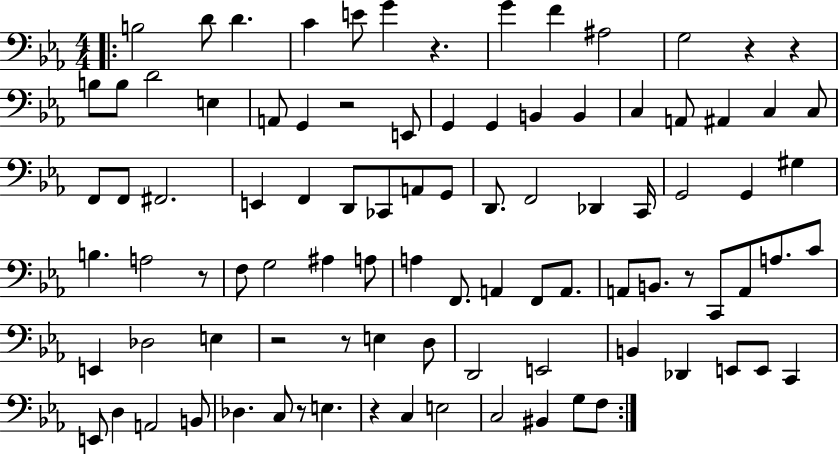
B3/h D4/e D4/q. C4/q E4/e G4/q R/q. G4/q F4/q A#3/h G3/h R/q R/q B3/e B3/e D4/h E3/q A2/e G2/q R/h E2/e G2/q G2/q B2/q B2/q C3/q A2/e A#2/q C3/q C3/e F2/e F2/e F#2/h. E2/q F2/q D2/e Cb2/e A2/e G2/e D2/e. F2/h Db2/q C2/s G2/h G2/q G#3/q B3/q. A3/h R/e F3/e G3/h A#3/q A3/e A3/q F2/e. A2/q F2/e A2/e. A2/e B2/e. R/e C2/e A2/e A3/e. C4/e E2/q Db3/h E3/q R/h R/e E3/q D3/e D2/h E2/h B2/q Db2/q E2/e E2/e C2/q E2/e D3/q A2/h B2/e Db3/q. C3/e R/e E3/q. R/q C3/q E3/h C3/h B#2/q G3/e F3/e